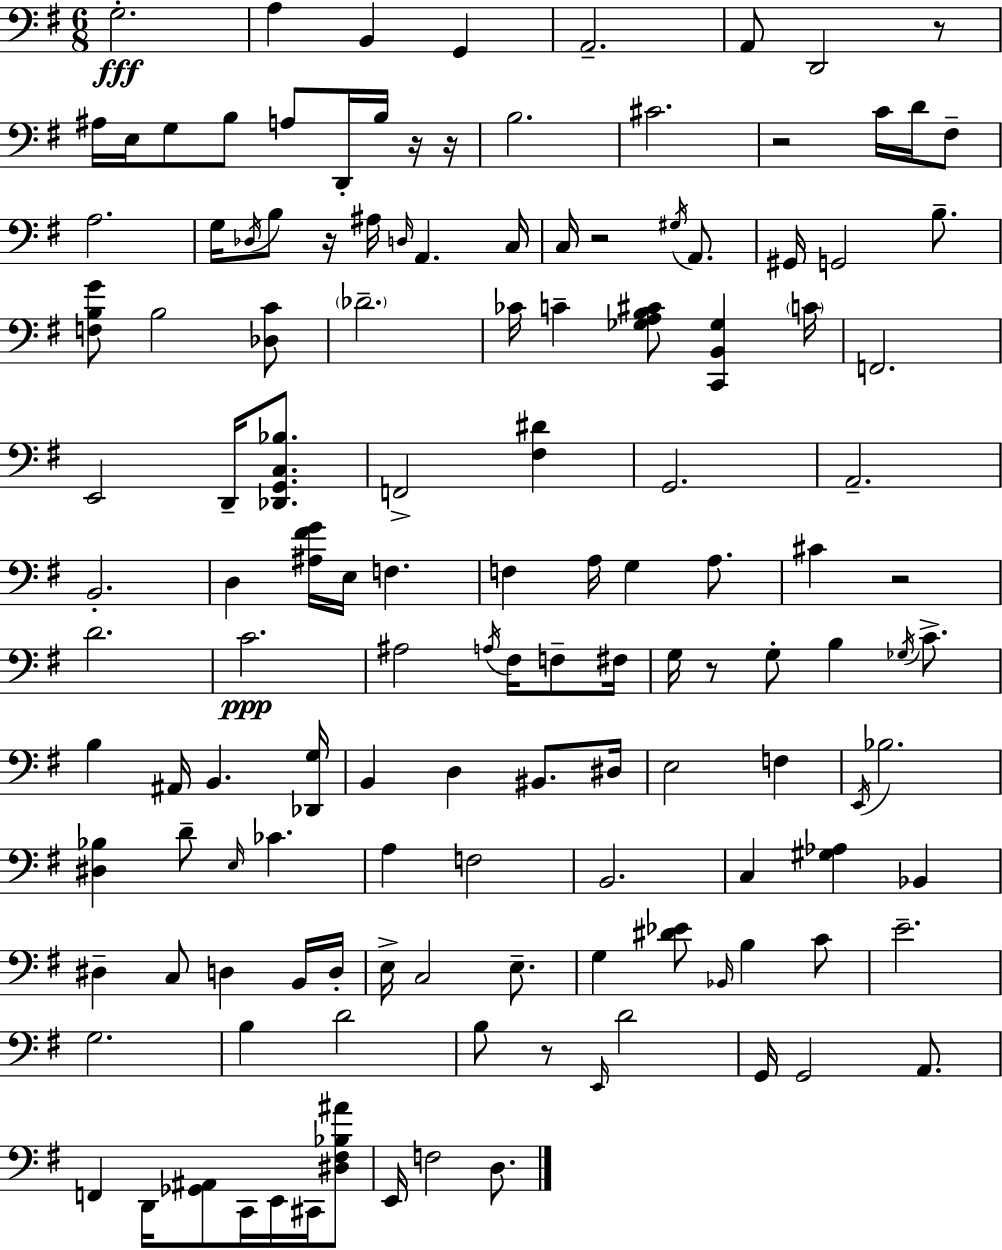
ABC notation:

X:1
T:
M:6/8
L:1/8
K:G clef=bass
!fff!.G,6 | A,2 B,,2 G,,2 | !tenuto!A,,6 | A,, D,,4 z |
^A,/2 E,/2 G, B, =A, .D,,/2 B,/2 z/2 z/2 | B,6 | ^C6 | z4 C/2 D/2 !tenuto!F, |
A,6 | G,/2 {/_D,/2} B, z/2 ^A,/2 {=D,/2} =A,,3 C,/2 | C,/2 z4 {/^G,/2} A,,3/2 | ^G,,/2 =G,,4 !tenuto!B,3/2 |
[=F,B,G] B,4 [_D,C] | !tenuto!_D6 | _C/2 !tenuto!=C2 [_G,A,B,^C] [=C,,B,,_G,]2 =C/2 | =F,,6 |
E,,4 !tenuto!D,,/2 [_D,,G,,C,_B,]3/2 | !accent!=F,,4 [^F,^D]2 | G,,6 | !tenuto!A,,6 |
.B,,6 | D,2 [^A,FG]/2 E,/2 =F,3 | =F,2 A,/2 G,2 A,3/2 | ^C2 z4 |
D6 | !ppp!C6 | ^A,4 {/=A,/2} F,/2 !tenuto!=F, ^F,/2 | G,/2 z .G, B,2 {/_G,/2} !accent!C3/2 |
B,2 ^A,,/2 B,,3 [_D,,G,]/2 | B,,2 D,2 ^B,,3/2 ^D,/2 | E,4 =F,2 | {/E,,/2} _B,6 |
[^D,_B,]2 !tenuto!=D {E,/2} _C3 | A,2 =F,4 | B,,6 | C,2 [^G,_A,]2 _B,,2 |
!tenuto!^D,2 C, =D,2 B,,/2 .=D,/2 | !accent!E,/2 C,4 !tenuto!E,3/2 | G,2 [^D_E] {_B,,/2} =B,2 C | !tenuto!E6 |
G,6 | B,2 D4 | B, z {E,,/2} D4 | G,,/2 G,,4 A,,3/2 |
=F,,2 D,,/2 [_G,,^A,,] C,,/2 E,,/2 ^C,,/2 [^D,^F,_B,^A] | E,,/2 =F,4 D,3/2 |]